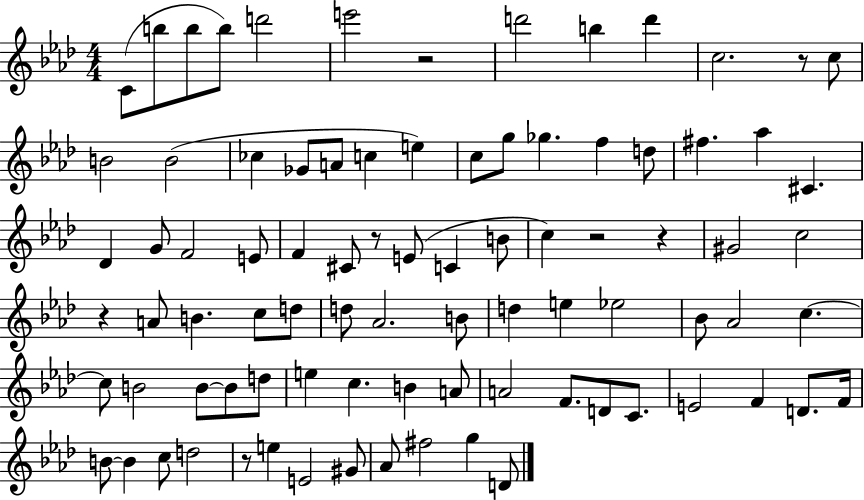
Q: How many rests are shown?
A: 7